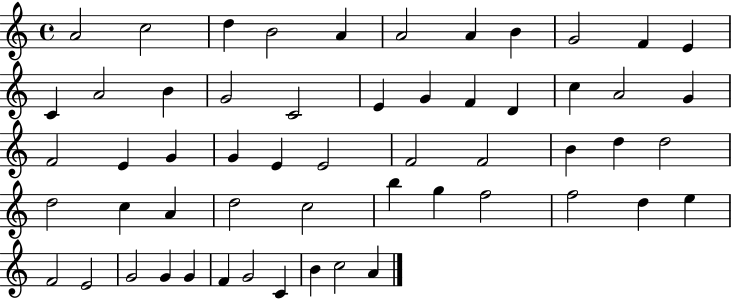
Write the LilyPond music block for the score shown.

{
  \clef treble
  \time 4/4
  \defaultTimeSignature
  \key c \major
  a'2 c''2 | d''4 b'2 a'4 | a'2 a'4 b'4 | g'2 f'4 e'4 | \break c'4 a'2 b'4 | g'2 c'2 | e'4 g'4 f'4 d'4 | c''4 a'2 g'4 | \break f'2 e'4 g'4 | g'4 e'4 e'2 | f'2 f'2 | b'4 d''4 d''2 | \break d''2 c''4 a'4 | d''2 c''2 | b''4 g''4 f''2 | f''2 d''4 e''4 | \break f'2 e'2 | g'2 g'4 g'4 | f'4 g'2 c'4 | b'4 c''2 a'4 | \break \bar "|."
}